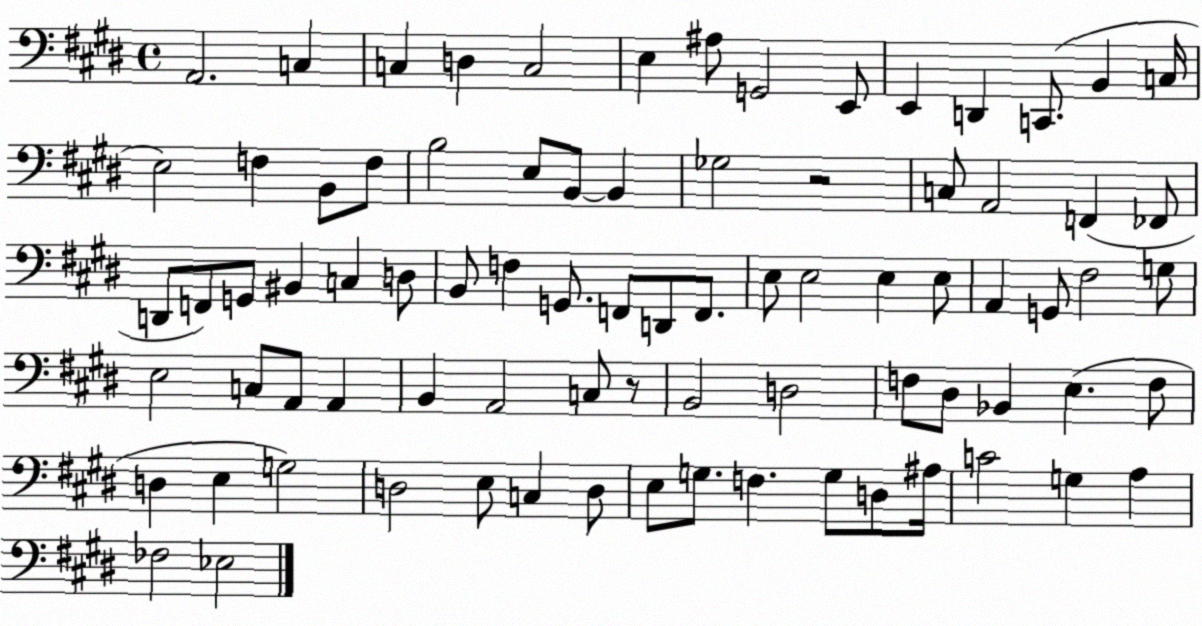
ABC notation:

X:1
T:
M:C
L:1/8
K:E clef=bass
A,,6 =C,2 | =C,2 =D,2 =C,4 | E,2 ^A, =G,,4 E,, | E,,2 =D,,2 (=C,,3/2 B,,2 =C,/2 |
E,4) =F,2 B,, =F, | B,4 E, B,,- B,,2 | _G,4 z4 | =C, A,,4 (=F,,2 _F,, |
=D,, =F,,) =G,, ^B,,2 =C,2 =D, | B,, =F,2 =G,,3/2 =F,, =D,, =F,,3/2 | E, E,4 E,2 E, | A,,2 =G,, F,4 =G, |
E,4 =C, A,, A,,2 | B,,2 A,,4 =C, z | B,,4 =D,4 | =F, D, _B,,2 (E,3 =F, |
=D,2 E,2 =G,4) | =D,4 E, =C,2 =D, | E, =G,3/2 =F,3 =G, =D, ^A,/2 | =C4 =G,2 A,2 |
_F,4 _E,4 |]